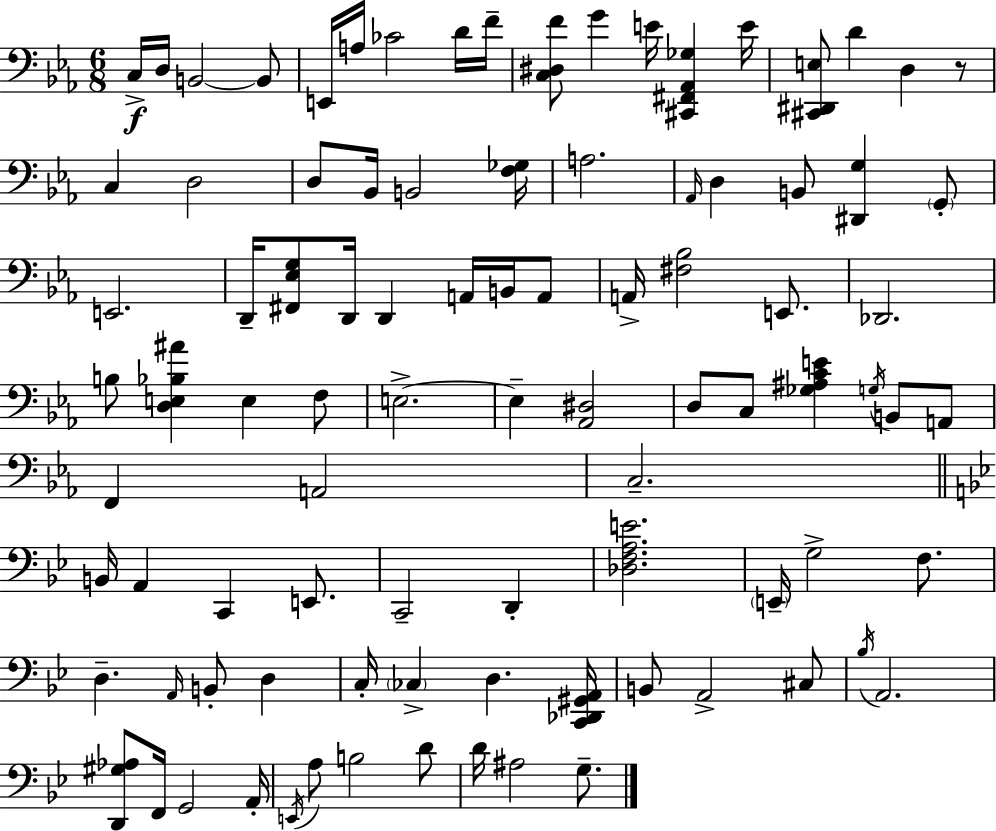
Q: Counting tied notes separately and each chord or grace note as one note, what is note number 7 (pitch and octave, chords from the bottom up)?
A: Cb4